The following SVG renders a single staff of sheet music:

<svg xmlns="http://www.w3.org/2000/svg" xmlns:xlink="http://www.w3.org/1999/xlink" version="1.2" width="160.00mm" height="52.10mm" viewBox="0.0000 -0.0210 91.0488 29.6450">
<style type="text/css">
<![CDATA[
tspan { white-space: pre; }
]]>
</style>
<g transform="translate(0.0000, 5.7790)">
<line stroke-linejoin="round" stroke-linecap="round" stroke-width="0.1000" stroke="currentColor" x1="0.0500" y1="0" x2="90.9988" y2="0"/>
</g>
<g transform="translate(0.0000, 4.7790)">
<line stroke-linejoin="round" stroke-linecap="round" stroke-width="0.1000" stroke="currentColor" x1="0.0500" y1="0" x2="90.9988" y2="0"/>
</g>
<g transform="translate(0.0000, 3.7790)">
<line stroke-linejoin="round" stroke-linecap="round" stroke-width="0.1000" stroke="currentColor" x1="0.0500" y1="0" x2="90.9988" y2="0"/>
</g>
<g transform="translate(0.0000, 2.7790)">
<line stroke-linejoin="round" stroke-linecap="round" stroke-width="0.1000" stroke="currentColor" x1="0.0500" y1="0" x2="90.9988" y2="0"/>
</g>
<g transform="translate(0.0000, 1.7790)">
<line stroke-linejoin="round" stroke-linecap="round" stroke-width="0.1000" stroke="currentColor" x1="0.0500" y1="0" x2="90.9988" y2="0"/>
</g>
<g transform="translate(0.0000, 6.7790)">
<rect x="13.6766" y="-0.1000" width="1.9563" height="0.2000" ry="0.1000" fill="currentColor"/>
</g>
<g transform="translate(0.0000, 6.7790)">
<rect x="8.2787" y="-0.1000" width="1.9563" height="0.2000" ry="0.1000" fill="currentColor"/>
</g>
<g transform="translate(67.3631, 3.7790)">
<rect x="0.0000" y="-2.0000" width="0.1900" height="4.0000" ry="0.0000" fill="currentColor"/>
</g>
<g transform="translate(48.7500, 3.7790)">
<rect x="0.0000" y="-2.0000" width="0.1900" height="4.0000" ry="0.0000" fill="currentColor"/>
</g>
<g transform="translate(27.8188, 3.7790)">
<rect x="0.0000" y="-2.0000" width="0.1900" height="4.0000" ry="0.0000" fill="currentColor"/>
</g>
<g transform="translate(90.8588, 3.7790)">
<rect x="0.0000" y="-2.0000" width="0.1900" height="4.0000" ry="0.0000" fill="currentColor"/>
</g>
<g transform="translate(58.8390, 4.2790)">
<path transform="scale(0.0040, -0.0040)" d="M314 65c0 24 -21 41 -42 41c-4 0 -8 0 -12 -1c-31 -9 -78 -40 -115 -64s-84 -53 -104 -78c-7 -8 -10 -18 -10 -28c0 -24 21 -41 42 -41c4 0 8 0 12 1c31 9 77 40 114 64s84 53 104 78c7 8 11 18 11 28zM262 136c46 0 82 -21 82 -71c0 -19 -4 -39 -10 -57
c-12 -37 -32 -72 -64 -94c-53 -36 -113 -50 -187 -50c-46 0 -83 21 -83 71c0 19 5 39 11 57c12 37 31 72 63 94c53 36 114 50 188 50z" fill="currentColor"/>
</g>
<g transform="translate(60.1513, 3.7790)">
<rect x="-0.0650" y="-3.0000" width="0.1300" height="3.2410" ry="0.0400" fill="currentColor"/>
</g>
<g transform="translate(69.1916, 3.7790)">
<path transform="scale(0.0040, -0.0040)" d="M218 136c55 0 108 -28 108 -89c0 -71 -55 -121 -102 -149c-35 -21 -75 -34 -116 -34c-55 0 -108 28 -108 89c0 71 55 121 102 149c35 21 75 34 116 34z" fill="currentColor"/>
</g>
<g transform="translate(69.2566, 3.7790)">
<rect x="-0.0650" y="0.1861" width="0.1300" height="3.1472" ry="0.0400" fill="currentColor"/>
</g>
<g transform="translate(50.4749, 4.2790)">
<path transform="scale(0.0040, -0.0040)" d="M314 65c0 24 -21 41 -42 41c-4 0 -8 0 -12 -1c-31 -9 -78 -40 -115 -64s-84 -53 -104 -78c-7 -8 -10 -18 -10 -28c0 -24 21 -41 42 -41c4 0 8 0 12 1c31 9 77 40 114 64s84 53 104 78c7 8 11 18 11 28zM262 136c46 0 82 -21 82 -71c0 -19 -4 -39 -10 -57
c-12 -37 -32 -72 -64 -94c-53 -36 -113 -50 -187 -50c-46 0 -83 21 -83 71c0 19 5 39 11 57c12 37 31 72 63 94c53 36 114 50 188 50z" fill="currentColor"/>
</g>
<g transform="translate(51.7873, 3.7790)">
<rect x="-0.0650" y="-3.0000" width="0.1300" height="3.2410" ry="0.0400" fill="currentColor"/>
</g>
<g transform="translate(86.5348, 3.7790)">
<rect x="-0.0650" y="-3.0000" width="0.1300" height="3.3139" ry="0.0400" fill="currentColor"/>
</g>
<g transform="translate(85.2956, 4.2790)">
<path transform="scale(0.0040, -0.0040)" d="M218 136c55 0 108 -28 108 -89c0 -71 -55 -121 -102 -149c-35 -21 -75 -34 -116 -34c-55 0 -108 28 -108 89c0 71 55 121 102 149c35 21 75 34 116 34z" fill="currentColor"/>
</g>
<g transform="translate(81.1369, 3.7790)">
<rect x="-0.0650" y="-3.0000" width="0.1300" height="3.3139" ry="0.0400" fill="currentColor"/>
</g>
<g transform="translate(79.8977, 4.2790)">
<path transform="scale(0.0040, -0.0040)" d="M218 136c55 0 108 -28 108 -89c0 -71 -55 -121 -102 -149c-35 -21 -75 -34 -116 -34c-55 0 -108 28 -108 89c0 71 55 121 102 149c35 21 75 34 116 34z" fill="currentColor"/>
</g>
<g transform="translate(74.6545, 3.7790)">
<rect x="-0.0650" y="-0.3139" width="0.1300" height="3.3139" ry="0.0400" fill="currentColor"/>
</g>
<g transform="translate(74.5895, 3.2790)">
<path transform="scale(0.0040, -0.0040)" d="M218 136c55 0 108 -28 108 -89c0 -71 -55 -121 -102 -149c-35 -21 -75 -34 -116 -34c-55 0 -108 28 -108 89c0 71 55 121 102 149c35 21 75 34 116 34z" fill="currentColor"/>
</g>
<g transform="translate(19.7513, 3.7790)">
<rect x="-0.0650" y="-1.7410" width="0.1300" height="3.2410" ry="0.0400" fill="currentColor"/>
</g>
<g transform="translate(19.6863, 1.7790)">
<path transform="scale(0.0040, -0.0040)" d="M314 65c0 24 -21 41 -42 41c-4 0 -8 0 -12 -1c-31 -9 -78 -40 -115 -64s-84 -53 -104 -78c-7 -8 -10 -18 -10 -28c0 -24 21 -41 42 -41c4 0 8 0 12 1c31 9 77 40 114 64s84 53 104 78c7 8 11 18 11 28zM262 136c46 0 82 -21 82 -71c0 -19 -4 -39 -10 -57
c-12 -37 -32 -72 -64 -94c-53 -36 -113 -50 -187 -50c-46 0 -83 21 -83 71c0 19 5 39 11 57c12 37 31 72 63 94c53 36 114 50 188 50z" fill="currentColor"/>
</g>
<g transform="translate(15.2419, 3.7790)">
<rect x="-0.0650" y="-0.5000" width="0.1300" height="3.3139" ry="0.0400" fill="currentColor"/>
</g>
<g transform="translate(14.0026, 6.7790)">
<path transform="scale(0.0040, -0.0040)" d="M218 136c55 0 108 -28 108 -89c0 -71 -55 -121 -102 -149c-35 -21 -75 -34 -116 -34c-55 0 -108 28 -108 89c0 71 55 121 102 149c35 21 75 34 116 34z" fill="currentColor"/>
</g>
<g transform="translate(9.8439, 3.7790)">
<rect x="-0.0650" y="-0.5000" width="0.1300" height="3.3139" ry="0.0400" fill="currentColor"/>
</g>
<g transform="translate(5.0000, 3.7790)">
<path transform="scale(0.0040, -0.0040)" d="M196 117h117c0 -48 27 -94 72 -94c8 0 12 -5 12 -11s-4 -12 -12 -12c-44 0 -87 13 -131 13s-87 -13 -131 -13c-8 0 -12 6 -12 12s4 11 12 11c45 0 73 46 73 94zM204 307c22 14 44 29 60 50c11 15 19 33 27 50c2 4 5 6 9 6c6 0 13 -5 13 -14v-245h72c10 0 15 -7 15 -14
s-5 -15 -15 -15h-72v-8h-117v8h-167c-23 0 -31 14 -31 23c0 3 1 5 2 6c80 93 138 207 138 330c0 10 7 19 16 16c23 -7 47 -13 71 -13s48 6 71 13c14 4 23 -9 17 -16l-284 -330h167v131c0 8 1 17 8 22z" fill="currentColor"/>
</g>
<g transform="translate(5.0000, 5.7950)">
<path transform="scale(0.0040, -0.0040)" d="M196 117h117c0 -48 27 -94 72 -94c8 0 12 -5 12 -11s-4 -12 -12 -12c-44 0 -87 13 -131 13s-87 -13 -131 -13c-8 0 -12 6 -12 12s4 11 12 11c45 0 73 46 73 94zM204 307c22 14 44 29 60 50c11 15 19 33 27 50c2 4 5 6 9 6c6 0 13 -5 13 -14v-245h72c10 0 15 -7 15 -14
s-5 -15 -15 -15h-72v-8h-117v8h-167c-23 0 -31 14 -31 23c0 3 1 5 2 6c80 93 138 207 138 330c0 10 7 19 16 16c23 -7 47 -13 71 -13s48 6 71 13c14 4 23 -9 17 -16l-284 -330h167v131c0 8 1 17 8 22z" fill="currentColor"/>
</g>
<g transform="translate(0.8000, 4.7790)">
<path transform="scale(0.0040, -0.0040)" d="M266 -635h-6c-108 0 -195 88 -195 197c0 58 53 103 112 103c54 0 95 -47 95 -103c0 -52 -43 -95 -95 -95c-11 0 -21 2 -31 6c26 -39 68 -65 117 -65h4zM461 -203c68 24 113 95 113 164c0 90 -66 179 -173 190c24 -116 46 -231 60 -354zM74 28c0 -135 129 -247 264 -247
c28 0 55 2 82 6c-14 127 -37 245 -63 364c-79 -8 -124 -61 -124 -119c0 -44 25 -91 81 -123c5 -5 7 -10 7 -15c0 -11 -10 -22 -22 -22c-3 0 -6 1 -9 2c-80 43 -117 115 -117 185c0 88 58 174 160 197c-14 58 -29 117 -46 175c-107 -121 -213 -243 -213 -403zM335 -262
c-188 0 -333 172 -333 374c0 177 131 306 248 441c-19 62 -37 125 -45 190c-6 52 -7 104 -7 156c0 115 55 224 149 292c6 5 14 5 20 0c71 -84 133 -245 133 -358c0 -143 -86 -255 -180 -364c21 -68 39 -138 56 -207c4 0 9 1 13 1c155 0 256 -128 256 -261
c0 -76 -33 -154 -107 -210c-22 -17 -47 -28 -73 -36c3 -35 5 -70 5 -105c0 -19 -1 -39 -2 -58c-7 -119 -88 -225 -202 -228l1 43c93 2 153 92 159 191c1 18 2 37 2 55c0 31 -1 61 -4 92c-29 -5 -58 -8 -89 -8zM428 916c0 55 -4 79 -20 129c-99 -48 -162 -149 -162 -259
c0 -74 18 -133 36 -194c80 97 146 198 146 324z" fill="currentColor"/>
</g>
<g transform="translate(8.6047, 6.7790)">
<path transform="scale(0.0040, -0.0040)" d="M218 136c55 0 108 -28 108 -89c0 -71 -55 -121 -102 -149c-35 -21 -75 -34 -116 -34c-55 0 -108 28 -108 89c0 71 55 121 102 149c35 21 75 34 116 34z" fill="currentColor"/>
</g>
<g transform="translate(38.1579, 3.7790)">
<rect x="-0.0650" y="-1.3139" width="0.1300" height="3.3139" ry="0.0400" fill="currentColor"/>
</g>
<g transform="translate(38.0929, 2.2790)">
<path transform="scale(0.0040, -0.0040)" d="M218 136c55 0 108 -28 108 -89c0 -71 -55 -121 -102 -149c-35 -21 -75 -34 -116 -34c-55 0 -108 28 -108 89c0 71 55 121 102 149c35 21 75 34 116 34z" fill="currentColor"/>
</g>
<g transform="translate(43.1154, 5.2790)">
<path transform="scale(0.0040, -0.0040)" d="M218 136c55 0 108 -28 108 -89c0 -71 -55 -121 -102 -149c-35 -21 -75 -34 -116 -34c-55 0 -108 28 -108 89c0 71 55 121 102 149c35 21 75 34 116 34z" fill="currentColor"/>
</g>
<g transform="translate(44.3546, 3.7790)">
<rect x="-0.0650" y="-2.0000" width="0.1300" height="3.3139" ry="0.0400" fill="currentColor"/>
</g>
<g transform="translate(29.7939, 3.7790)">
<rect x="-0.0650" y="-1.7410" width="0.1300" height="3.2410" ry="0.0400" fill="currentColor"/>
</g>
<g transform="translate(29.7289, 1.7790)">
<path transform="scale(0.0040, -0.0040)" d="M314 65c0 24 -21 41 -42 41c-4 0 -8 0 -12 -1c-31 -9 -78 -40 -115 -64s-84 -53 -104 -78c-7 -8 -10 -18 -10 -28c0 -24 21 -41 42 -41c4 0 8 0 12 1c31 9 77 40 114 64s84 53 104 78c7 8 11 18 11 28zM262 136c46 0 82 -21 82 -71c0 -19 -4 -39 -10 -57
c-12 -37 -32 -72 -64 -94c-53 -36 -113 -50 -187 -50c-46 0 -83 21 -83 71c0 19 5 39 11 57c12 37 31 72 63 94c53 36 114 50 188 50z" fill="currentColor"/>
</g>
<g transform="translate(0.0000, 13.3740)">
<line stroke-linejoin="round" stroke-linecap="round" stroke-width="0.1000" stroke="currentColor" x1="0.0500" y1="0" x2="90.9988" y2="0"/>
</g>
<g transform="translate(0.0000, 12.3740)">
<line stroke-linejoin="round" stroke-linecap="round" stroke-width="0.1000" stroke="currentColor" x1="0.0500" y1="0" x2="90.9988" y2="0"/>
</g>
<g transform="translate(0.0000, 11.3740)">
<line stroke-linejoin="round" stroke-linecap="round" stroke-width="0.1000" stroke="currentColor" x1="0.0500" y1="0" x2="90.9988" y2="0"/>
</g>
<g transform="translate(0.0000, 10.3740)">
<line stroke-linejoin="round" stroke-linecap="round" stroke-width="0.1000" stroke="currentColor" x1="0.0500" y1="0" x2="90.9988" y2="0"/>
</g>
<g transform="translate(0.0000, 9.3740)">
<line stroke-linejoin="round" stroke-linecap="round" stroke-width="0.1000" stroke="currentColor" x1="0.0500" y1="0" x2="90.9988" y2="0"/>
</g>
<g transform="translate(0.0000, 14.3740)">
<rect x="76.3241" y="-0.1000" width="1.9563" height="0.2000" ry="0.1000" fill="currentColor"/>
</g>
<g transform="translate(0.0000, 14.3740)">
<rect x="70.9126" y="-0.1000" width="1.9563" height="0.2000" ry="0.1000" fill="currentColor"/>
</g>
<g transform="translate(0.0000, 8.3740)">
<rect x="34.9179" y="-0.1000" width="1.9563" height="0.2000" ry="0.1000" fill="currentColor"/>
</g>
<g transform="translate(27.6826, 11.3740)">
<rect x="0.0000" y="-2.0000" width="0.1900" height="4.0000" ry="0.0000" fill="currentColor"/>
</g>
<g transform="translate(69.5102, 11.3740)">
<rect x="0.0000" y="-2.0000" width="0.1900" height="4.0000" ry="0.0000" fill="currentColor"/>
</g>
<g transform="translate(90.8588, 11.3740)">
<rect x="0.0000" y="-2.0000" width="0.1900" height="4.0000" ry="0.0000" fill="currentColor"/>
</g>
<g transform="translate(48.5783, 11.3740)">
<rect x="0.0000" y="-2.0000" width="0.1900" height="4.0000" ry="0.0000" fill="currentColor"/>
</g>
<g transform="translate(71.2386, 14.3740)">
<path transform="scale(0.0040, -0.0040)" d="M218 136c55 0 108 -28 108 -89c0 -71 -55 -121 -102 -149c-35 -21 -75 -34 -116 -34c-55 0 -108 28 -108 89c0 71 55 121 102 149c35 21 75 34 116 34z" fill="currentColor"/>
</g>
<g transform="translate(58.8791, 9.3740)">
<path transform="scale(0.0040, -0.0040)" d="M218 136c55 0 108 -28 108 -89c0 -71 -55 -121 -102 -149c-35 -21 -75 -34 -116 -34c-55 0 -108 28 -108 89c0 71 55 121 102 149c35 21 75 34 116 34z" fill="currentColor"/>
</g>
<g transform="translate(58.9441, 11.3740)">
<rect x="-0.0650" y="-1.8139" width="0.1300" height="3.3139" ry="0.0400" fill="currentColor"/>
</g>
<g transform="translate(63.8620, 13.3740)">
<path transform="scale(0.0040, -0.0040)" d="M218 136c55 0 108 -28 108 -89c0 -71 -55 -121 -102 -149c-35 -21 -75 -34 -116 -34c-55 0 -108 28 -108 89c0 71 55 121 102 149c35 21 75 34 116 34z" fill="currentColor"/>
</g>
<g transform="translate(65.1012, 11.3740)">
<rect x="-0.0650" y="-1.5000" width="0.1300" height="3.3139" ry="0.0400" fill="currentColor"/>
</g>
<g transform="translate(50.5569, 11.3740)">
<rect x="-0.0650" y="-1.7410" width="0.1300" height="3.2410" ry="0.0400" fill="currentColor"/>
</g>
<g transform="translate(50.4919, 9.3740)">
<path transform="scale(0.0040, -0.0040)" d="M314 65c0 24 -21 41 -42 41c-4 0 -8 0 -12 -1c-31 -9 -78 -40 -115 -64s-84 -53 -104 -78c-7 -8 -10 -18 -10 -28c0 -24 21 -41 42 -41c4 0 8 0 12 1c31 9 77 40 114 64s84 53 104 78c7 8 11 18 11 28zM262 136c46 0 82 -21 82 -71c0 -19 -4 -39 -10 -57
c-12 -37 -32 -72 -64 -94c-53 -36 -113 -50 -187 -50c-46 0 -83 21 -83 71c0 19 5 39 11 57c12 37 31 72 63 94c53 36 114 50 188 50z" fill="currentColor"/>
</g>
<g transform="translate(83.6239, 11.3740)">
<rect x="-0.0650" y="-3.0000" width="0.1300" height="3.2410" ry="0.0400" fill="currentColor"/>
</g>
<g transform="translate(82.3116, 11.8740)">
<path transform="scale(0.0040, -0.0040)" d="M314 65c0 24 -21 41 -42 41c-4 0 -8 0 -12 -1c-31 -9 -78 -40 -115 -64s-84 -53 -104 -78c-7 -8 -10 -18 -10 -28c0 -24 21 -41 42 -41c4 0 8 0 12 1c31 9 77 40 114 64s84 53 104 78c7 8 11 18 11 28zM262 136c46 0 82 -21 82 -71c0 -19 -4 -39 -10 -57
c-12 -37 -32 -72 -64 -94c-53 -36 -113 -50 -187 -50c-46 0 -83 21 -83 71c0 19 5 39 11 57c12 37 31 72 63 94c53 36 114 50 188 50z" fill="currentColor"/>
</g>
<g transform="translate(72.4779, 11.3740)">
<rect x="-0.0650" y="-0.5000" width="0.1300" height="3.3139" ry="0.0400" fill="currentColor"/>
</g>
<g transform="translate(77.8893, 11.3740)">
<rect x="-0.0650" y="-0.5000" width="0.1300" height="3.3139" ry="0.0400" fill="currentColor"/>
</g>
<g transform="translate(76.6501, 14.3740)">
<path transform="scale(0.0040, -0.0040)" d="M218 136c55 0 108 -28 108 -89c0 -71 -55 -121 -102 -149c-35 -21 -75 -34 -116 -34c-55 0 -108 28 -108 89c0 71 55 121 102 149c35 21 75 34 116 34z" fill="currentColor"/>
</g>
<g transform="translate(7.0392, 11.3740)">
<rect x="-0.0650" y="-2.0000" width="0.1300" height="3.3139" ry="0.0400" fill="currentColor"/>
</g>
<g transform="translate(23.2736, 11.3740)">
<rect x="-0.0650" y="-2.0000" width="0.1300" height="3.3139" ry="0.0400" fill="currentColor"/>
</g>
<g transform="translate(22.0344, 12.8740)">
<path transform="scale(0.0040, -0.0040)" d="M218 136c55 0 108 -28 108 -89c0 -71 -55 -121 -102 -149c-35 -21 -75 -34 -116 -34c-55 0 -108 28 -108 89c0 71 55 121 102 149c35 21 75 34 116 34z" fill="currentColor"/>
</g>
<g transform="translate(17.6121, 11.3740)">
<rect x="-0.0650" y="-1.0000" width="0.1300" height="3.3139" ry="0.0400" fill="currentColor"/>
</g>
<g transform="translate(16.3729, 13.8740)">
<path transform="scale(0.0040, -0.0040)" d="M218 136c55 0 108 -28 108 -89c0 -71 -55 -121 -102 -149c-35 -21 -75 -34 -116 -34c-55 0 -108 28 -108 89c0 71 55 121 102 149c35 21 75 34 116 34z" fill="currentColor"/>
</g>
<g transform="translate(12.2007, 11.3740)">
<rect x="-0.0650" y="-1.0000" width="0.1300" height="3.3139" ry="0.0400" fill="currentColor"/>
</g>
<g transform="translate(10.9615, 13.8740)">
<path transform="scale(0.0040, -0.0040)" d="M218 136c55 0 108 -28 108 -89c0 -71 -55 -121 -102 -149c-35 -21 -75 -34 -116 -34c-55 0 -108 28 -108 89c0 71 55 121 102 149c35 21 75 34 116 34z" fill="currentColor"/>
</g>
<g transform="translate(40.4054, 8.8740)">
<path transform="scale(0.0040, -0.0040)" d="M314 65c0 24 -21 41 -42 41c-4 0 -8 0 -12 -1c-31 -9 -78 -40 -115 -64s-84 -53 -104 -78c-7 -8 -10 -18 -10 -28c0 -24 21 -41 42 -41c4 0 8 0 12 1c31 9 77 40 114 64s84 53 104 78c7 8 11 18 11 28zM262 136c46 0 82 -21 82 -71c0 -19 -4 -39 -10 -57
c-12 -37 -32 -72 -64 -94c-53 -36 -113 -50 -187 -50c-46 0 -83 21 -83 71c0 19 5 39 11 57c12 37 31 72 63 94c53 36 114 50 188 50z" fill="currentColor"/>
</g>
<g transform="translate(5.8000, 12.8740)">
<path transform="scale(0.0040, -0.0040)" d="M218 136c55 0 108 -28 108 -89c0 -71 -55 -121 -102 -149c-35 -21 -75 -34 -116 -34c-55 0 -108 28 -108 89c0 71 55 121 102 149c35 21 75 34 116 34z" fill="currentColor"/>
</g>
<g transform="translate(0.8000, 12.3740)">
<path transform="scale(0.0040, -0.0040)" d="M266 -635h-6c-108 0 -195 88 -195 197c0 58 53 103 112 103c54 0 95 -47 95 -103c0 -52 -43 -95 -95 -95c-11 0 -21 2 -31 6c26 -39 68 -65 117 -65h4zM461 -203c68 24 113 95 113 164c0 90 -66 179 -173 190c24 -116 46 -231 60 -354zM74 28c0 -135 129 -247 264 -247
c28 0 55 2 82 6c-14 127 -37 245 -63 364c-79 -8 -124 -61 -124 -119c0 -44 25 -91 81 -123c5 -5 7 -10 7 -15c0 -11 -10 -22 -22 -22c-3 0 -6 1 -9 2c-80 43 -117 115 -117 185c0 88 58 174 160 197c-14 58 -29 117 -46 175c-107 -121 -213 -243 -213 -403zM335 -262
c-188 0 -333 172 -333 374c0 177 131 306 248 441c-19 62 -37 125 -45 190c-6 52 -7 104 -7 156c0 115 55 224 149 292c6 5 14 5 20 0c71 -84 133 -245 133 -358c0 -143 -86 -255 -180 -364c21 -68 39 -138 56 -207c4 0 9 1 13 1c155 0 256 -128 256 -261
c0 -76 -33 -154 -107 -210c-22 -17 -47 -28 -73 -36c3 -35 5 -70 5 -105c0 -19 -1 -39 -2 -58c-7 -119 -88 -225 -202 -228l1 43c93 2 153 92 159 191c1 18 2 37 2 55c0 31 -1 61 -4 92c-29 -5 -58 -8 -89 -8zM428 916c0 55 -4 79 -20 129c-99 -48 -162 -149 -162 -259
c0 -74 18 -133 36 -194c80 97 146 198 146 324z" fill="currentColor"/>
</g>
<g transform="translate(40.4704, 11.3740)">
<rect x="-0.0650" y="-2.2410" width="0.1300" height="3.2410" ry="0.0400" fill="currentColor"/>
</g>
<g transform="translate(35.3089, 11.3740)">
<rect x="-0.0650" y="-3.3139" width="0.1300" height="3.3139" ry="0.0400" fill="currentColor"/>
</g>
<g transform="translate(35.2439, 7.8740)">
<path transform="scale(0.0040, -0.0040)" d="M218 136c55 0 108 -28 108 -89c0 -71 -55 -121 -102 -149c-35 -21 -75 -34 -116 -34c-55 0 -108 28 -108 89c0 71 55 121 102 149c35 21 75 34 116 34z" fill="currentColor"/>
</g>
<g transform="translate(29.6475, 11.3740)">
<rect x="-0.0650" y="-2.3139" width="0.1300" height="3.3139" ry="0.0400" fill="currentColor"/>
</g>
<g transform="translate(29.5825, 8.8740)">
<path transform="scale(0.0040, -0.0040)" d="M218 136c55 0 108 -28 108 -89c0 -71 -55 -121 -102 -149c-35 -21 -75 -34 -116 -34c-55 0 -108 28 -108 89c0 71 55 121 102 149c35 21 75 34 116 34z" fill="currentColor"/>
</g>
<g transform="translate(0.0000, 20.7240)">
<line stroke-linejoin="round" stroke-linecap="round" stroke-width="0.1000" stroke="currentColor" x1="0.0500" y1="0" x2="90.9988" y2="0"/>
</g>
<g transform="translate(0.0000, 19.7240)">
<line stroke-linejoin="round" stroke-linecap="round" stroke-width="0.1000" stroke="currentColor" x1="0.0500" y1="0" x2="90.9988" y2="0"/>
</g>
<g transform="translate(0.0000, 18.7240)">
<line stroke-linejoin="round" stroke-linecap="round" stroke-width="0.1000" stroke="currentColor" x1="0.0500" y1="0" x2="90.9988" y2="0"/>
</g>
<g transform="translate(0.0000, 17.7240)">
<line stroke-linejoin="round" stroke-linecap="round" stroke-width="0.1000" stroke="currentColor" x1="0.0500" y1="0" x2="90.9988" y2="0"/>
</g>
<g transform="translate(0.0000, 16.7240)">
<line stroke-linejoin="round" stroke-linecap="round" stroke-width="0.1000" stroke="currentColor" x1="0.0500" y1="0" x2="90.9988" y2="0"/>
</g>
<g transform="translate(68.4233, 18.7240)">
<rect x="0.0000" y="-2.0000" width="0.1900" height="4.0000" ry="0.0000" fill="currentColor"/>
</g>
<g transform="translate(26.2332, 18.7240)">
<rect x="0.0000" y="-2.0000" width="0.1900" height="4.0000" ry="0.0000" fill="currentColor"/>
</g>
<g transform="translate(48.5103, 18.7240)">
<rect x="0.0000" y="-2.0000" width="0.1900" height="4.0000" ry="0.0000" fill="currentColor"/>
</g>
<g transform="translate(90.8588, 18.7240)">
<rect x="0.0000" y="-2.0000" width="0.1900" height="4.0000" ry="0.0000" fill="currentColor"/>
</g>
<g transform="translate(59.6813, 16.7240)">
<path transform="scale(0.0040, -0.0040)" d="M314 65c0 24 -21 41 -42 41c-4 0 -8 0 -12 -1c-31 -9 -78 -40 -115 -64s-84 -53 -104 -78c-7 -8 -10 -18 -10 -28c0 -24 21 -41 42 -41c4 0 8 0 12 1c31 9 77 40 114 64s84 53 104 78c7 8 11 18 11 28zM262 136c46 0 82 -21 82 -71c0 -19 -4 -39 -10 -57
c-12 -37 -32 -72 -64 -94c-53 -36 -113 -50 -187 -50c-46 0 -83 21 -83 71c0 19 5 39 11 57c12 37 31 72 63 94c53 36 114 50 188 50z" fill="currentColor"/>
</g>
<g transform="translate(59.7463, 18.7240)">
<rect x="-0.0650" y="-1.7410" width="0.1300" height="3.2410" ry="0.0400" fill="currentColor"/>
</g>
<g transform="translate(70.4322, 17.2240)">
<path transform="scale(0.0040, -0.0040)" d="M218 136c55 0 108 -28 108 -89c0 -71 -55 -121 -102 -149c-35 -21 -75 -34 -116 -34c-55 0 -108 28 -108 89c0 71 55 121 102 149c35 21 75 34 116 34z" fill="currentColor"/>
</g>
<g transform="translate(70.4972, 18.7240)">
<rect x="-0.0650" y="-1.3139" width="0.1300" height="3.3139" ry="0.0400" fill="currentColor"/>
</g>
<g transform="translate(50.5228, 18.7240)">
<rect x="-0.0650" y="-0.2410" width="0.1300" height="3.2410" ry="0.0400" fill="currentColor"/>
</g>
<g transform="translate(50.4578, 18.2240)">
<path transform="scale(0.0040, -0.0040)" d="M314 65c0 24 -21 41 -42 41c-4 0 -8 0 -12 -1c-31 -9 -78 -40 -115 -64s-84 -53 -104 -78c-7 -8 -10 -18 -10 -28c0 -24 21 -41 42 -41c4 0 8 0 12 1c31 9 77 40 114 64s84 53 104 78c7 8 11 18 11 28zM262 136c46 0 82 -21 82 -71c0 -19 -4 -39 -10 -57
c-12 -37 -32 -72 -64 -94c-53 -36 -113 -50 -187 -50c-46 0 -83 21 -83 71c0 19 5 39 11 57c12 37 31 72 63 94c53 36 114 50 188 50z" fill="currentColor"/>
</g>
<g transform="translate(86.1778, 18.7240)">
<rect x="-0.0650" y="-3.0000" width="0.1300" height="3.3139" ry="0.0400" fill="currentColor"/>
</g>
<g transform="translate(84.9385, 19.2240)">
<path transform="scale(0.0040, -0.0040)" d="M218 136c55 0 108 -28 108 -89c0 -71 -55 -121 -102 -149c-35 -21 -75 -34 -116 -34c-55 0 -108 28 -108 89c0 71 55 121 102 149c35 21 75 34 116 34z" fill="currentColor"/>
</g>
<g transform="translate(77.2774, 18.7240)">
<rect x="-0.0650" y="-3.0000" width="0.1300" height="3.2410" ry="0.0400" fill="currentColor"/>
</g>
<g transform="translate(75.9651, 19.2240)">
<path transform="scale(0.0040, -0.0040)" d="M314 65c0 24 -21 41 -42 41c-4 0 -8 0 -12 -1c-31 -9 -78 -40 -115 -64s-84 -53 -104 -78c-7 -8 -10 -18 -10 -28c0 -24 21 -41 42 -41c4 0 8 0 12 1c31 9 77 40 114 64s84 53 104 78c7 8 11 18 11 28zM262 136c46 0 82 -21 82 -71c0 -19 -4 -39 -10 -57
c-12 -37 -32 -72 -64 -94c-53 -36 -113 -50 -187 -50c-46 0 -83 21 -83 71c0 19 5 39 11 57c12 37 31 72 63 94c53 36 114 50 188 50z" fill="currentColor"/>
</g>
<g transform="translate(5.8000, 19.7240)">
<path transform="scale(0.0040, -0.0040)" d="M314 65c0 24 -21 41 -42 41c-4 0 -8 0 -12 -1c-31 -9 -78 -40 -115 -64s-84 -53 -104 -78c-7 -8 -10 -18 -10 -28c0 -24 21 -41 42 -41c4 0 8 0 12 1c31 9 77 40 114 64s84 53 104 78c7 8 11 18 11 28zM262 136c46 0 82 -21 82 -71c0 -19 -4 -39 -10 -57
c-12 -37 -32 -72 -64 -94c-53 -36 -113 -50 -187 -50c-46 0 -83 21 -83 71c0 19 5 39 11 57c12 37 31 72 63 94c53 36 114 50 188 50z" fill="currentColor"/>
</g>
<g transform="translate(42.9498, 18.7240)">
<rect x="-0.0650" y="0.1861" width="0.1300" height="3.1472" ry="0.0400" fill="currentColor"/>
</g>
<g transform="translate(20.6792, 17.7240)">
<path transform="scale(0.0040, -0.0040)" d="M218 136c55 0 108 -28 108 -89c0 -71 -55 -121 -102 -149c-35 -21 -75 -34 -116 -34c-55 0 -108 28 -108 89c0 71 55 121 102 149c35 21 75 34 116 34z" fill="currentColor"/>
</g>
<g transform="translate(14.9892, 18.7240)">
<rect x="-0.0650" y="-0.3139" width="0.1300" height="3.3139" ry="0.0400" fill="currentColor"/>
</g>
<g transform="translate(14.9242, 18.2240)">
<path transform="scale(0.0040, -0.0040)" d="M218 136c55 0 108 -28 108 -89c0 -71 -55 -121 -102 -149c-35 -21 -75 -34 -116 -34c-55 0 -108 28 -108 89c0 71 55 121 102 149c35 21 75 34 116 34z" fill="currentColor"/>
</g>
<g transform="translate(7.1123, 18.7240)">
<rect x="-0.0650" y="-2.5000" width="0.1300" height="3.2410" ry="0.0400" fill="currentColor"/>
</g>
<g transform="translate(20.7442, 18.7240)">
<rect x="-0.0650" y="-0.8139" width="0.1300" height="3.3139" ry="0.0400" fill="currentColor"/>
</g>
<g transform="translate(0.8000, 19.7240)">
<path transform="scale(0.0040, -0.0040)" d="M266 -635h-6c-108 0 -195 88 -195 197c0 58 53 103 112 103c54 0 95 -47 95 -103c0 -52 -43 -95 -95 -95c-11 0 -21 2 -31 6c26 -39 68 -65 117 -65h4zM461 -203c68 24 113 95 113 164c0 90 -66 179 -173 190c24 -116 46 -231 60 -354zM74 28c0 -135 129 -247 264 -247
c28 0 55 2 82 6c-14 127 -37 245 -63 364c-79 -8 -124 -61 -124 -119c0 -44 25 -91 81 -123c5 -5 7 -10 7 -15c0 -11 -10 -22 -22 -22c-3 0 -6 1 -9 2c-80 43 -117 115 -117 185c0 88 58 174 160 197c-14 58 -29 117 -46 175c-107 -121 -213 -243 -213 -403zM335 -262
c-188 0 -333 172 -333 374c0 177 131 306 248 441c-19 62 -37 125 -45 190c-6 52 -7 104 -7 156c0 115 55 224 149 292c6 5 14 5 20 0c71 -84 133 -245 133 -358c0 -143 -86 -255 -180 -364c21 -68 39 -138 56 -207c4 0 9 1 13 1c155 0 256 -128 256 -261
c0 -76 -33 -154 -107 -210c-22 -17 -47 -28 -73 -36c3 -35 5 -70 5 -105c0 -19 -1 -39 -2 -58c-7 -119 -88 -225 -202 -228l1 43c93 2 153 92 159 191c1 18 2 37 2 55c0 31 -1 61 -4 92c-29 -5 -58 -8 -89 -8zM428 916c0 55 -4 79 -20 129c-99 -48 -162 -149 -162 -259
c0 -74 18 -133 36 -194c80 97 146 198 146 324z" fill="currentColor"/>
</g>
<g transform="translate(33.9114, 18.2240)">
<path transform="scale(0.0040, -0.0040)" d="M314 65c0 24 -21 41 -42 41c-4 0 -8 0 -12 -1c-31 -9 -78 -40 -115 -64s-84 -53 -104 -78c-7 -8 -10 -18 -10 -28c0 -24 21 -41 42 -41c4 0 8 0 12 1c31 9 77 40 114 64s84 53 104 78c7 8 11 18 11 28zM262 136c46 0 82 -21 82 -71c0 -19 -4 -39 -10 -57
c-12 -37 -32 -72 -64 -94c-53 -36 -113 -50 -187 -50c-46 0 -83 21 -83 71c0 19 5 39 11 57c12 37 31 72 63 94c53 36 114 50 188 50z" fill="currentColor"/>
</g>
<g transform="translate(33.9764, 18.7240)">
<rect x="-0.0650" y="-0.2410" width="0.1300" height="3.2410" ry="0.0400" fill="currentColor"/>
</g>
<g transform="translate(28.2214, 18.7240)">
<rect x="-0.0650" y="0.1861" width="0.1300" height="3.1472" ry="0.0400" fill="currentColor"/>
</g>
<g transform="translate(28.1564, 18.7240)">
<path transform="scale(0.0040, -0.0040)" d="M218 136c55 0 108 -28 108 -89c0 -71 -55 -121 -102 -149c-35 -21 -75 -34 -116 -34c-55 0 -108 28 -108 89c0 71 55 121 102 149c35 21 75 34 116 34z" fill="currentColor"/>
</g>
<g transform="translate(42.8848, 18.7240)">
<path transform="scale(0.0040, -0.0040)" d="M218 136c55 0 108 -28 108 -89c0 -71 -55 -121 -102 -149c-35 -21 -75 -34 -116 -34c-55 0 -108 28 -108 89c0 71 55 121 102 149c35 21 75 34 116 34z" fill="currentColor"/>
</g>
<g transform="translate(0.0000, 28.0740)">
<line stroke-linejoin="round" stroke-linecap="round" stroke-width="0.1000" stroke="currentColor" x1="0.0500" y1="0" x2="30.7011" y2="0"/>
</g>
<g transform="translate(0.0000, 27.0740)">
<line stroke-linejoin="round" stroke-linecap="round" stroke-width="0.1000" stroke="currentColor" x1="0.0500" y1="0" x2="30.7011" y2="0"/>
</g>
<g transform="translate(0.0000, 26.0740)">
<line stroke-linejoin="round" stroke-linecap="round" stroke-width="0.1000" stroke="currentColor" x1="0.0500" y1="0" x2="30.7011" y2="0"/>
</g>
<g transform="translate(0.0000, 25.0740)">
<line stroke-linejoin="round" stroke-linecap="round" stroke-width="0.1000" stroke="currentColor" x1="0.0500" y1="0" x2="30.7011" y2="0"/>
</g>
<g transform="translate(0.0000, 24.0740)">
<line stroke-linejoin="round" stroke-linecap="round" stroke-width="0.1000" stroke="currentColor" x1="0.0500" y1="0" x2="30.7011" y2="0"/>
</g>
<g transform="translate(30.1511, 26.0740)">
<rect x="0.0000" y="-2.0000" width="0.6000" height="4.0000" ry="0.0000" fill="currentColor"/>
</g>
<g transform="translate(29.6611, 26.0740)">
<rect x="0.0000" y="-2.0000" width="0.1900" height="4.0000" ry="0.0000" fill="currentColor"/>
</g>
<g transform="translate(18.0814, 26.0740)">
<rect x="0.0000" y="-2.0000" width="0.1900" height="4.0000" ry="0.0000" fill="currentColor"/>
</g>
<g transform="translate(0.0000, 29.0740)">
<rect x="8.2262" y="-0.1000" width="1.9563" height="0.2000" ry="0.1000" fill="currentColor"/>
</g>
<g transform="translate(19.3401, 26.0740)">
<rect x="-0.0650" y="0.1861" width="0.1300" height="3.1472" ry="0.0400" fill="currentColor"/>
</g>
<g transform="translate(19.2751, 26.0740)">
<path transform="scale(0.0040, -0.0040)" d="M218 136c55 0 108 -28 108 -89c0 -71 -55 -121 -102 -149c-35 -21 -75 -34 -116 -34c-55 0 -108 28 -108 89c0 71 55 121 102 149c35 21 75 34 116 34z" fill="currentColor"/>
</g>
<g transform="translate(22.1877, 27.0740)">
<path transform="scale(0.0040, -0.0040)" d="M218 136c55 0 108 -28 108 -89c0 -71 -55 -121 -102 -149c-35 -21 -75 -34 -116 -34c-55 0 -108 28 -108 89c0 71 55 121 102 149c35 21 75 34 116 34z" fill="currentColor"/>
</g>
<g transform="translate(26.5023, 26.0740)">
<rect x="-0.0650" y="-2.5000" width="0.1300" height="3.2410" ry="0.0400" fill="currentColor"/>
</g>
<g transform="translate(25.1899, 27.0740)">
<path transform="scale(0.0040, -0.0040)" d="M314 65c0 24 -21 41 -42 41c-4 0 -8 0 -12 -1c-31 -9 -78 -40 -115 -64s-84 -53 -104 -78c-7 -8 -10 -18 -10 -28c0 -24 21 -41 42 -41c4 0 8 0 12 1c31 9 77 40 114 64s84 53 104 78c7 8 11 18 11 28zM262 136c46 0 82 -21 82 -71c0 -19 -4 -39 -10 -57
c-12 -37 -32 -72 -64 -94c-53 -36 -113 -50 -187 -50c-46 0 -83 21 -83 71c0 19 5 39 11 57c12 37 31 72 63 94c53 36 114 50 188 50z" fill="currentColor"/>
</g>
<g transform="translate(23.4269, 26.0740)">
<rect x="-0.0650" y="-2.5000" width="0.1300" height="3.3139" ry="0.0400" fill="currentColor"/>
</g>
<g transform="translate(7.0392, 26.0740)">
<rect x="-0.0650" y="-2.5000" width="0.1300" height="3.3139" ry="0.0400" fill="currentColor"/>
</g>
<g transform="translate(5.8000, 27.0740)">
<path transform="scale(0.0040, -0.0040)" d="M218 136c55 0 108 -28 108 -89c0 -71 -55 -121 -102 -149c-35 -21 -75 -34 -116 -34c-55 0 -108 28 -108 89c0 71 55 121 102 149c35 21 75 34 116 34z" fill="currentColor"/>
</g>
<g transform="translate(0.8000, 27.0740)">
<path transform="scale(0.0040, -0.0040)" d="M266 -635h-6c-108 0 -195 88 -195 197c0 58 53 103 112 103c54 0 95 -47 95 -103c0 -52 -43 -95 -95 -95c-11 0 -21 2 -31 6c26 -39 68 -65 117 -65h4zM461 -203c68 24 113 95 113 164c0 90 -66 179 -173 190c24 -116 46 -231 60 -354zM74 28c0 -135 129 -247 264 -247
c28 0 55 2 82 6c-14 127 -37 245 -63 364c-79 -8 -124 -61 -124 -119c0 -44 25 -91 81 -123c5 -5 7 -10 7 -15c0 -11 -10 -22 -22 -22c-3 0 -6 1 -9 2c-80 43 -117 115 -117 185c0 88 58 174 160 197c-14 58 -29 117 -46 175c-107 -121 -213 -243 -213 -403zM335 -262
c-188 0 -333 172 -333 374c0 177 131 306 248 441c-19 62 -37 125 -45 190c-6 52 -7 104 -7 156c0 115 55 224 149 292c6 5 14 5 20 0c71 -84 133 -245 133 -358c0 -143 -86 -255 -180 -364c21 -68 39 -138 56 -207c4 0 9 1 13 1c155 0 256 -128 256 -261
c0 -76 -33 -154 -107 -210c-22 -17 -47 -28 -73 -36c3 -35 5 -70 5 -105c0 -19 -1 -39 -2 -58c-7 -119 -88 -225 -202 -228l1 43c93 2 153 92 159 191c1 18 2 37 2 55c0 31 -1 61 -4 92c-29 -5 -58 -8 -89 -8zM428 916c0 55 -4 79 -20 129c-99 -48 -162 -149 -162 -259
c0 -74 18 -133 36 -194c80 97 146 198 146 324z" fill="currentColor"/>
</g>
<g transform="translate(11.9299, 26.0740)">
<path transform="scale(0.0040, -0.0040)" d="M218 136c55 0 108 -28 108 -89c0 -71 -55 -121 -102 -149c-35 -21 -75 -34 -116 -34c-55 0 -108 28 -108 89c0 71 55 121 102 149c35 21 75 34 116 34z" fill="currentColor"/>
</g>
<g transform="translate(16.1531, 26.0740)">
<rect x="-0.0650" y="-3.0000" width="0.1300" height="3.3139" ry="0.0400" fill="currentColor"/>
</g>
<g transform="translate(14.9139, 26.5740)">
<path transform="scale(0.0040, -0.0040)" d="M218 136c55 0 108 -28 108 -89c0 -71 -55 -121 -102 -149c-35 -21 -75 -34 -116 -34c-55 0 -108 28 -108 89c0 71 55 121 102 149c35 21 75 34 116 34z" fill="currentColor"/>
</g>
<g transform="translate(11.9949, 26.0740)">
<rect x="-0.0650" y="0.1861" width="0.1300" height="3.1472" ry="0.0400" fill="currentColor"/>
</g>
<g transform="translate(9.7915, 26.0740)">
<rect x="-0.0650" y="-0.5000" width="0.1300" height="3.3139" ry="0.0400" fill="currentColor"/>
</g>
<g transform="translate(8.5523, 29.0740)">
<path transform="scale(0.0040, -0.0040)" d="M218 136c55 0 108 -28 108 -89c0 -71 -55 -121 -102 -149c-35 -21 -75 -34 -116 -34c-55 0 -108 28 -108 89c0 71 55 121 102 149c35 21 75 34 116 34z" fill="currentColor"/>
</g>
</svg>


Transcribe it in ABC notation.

X:1
T:
M:4/4
L:1/8
K:C
C2 C2 f4 | f4 e2 F2 | A4 A4 | B2 c2 A2 A2 |
F2 D2 D2 F2 | g2 b2 g4 | f4 f2 E2 | C2 C2 A4 |
G4 c2 d2 | B2 c4 B2 | c4 f4 | e2 A4 A2 |
G2 C2 B2 A2 | B2 G2 G4 |]